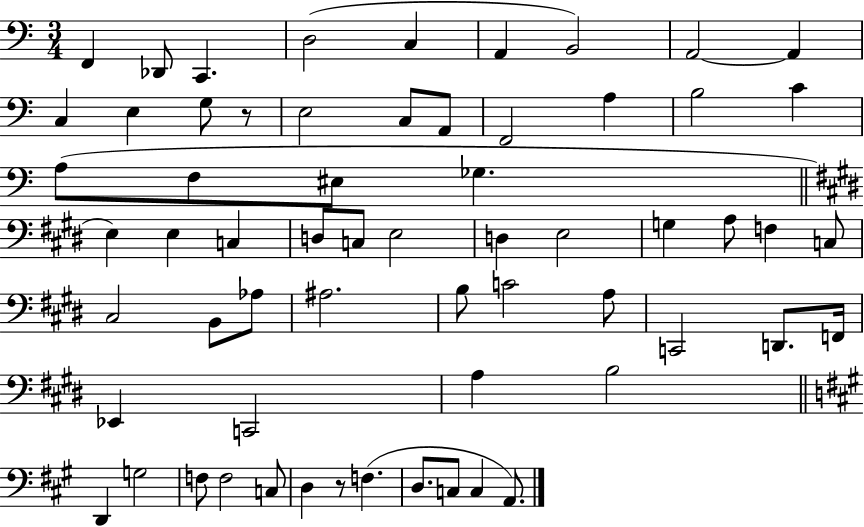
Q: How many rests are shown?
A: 2